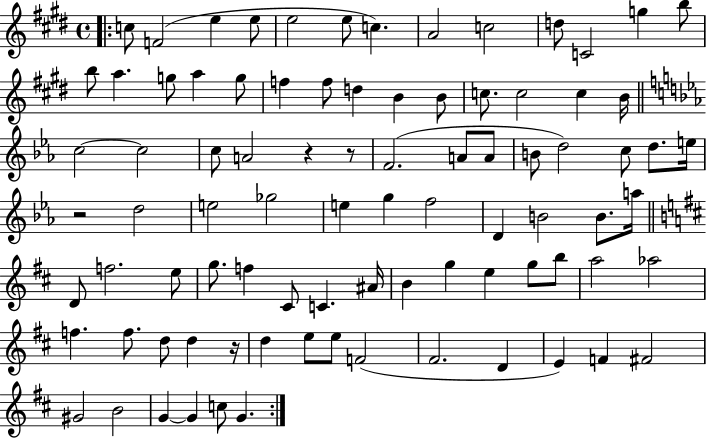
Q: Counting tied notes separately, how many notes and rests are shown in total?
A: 87